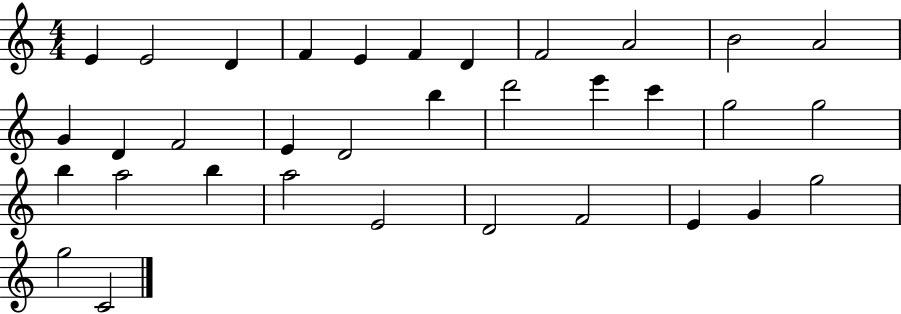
X:1
T:
M:4/4
L:1/8
K:C
E2 E4 D2 | F2 E2 F2 D2 | F4 A4 | B4 A4 |
G2 D2 F4 | E2 D4 b2 | d'4 e'2 c'2 | g4 g4 |
b2 a4 b2 | a4 E4 | D4 F4 | E2 G2 g4 |
g4 C4 |]